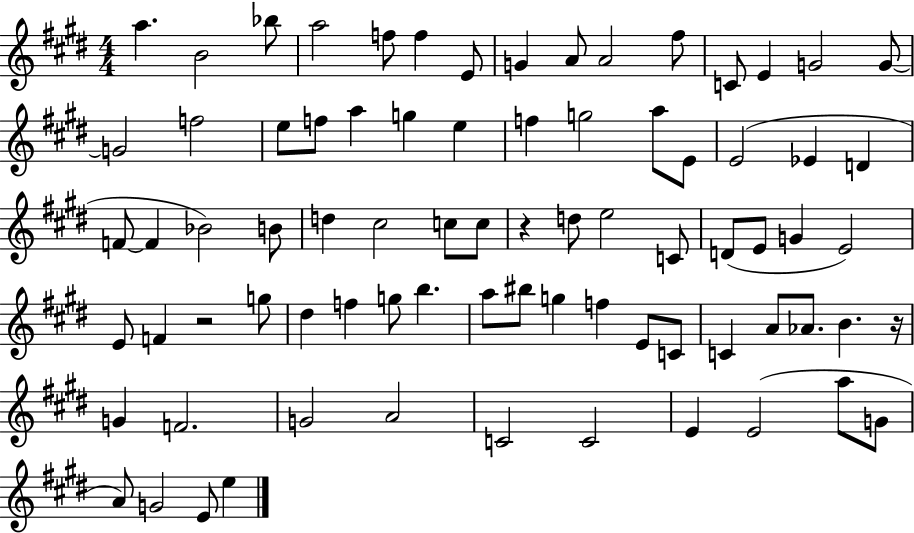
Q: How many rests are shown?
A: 3